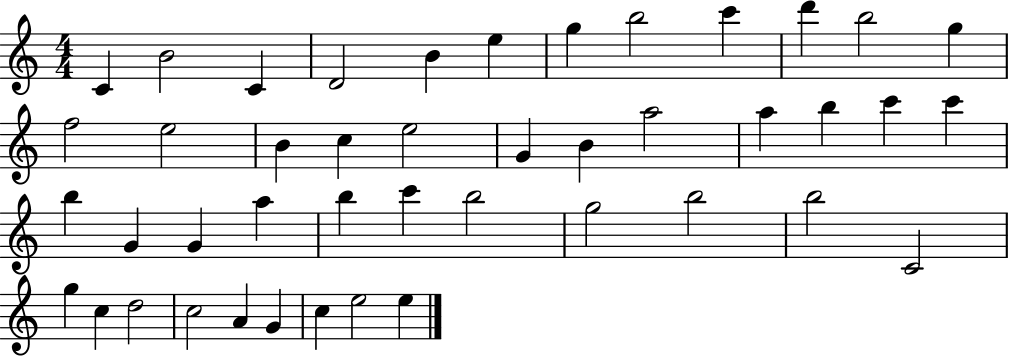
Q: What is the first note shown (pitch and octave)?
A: C4